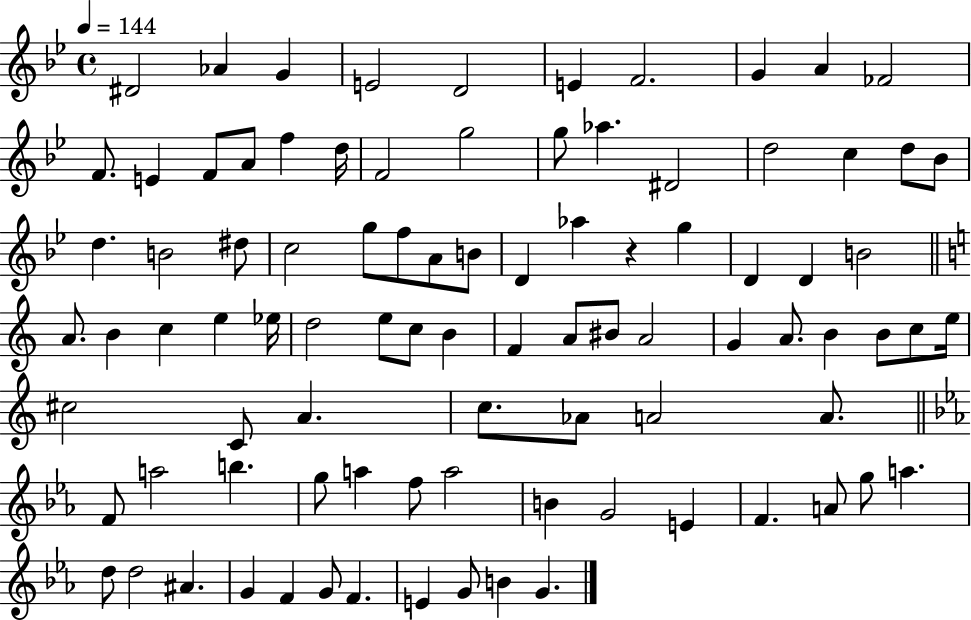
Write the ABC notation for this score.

X:1
T:
M:C
L:1/8
Q:1/4=144
K:Bb
^D4 _A2 G2 | =E4 D4 | =E2 F6 | G2 A2 _F4 |
F3/2 =E2 F A f2 d/2 | F4 g4 | g _a3 ^D4 | d4 c2 d B |
d3 =B4 ^d | c4 g f A =B | D2 _a2 z2 g2 | D2 D2 =B4 ||
K:C
A3/2 B2 c2 e2 _e/2 | d4 e c B2 | F2 A ^B A4 | G2 A3/2 B2 B c e/2 |
^c4 =C A3 | c3/2 _A =A4 =A3/2 ||
K:Cm
F =a4 =b3 | g =a2 f =a4 | =B2 G4 =E2 | F3 =A g =a3 |
d d4 ^A3 | G2 F2 G F3 | =E2 G =B2 G3 |]